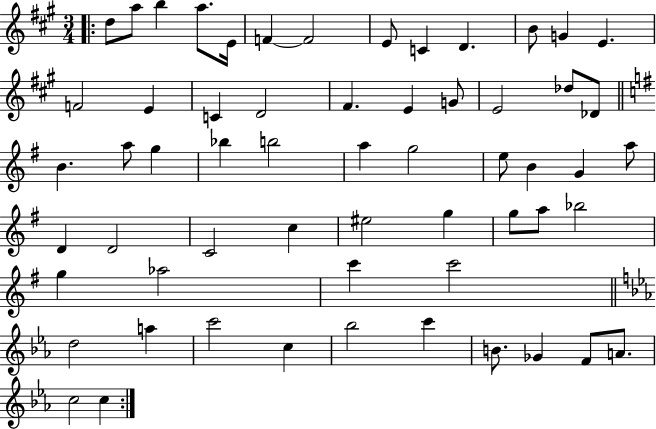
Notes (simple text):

D5/e A5/e B5/q A5/e. E4/s F4/q F4/h E4/e C4/q D4/q. B4/e G4/q E4/q. F4/h E4/q C4/q D4/h F#4/q. E4/q G4/e E4/h Db5/e Db4/e B4/q. A5/e G5/q Bb5/q B5/h A5/q G5/h E5/e B4/q G4/q A5/e D4/q D4/h C4/h C5/q E#5/h G5/q G5/e A5/e Bb5/h G5/q Ab5/h C6/q C6/h D5/h A5/q C6/h C5/q Bb5/h C6/q B4/e. Gb4/q F4/e A4/e. C5/h C5/q